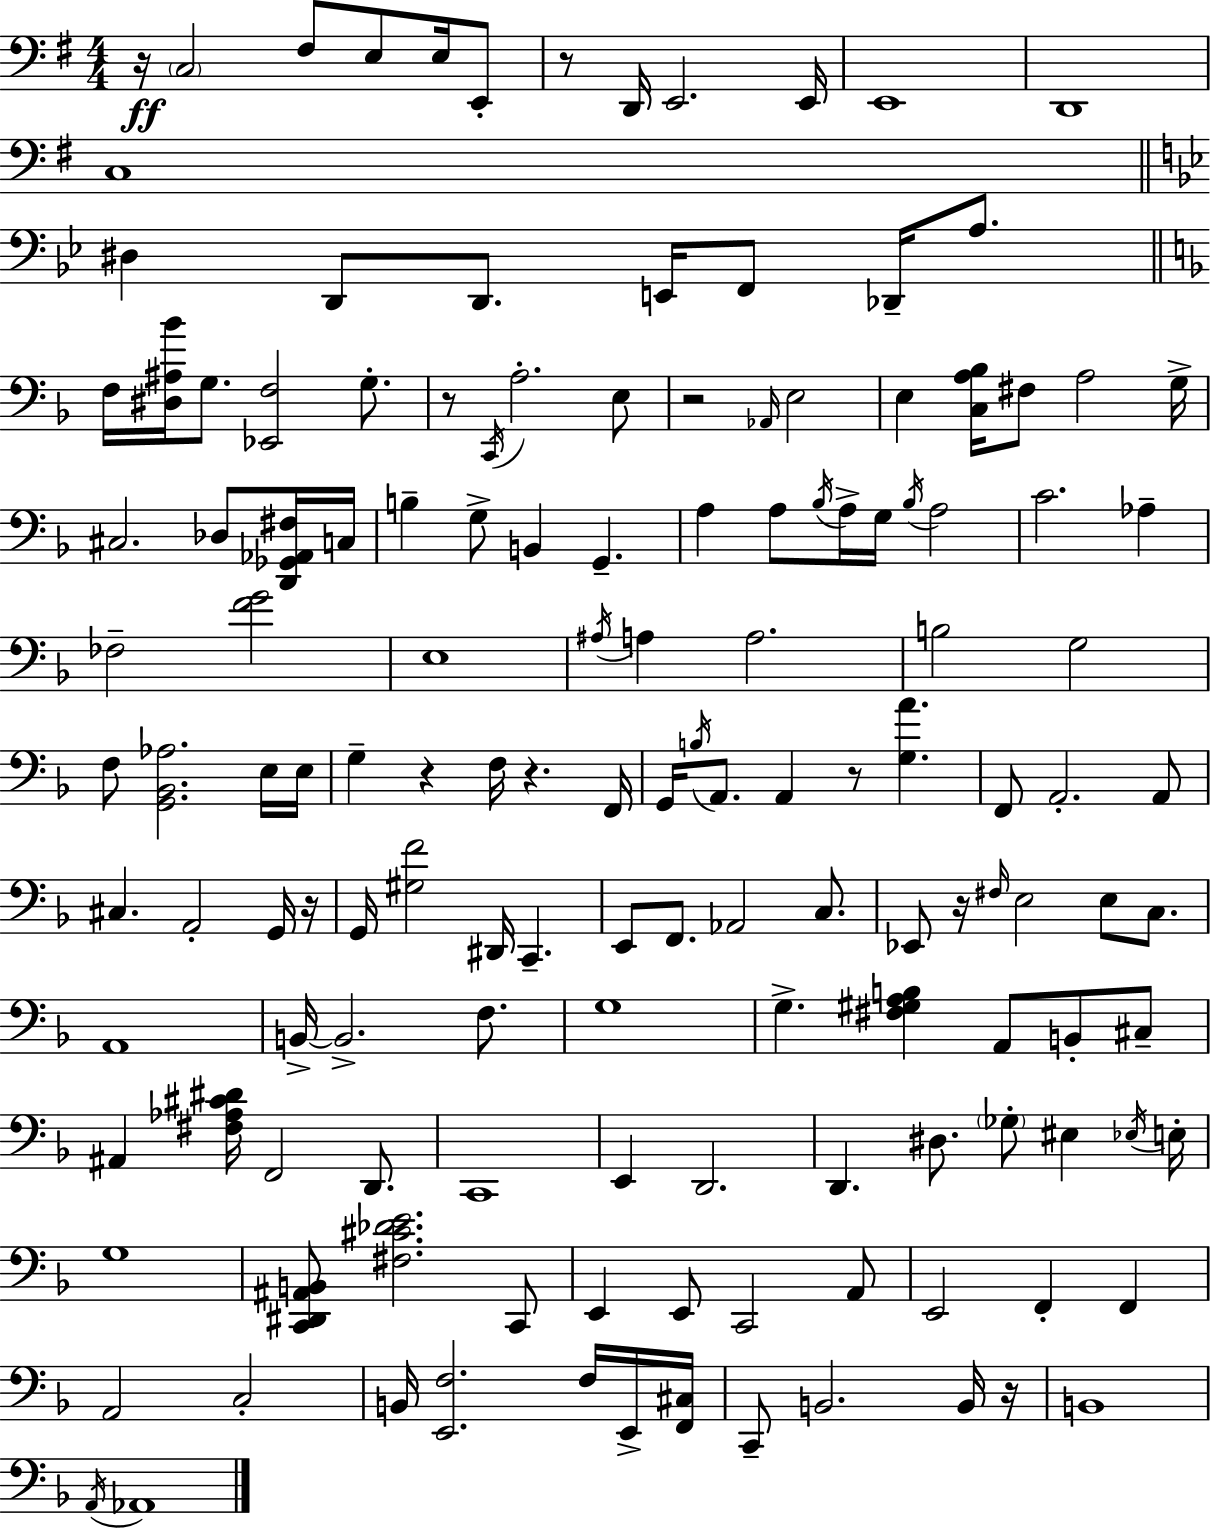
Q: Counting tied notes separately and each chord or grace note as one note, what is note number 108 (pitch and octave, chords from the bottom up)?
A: D#3